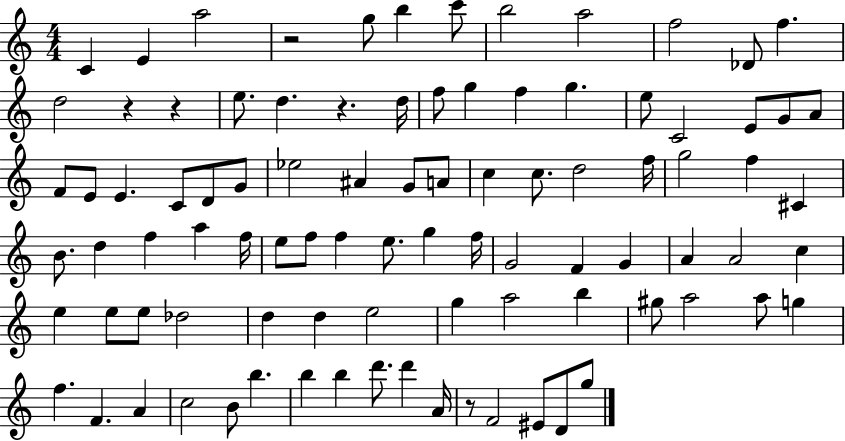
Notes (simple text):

C4/q E4/q A5/h R/h G5/e B5/q C6/e B5/h A5/h F5/h Db4/e F5/q. D5/h R/q R/q E5/e. D5/q. R/q. D5/s F5/e G5/q F5/q G5/q. E5/e C4/h E4/e G4/e A4/e F4/e E4/e E4/q. C4/e D4/e G4/e Eb5/h A#4/q G4/e A4/e C5/q C5/e. D5/h F5/s G5/h F5/q C#4/q B4/e. D5/q F5/q A5/q F5/s E5/e F5/e F5/q E5/e. G5/q F5/s G4/h F4/q G4/q A4/q A4/h C5/q E5/q E5/e E5/e Db5/h D5/q D5/q E5/h G5/q A5/h B5/q G#5/e A5/h A5/e G5/q F5/q. F4/q. A4/q C5/h B4/e B5/q. B5/q B5/q D6/e. D6/q A4/s R/e F4/h E#4/e D4/e G5/e